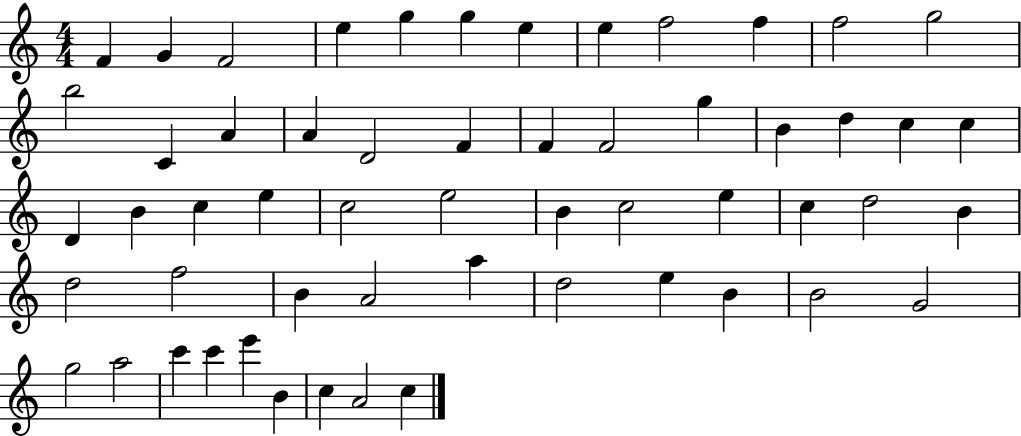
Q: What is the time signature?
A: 4/4